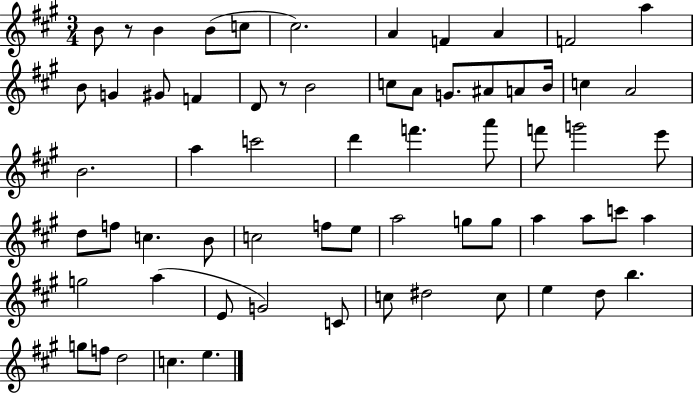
B4/e R/e B4/q B4/e C5/e C#5/h. A4/q F4/q A4/q F4/h A5/q B4/e G4/q G#4/e F4/q D4/e R/e B4/h C5/e A4/e G4/e. A#4/e A4/e B4/s C5/q A4/h B4/h. A5/q C6/h D6/q F6/q. A6/e F6/e G6/h E6/e D5/e F5/e C5/q. B4/e C5/h F5/e E5/e A5/h G5/e G5/e A5/q A5/e C6/e A5/q G5/h A5/q E4/e G4/h C4/e C5/e D#5/h C5/e E5/q D5/e B5/q. G5/e F5/e D5/h C5/q. E5/q.